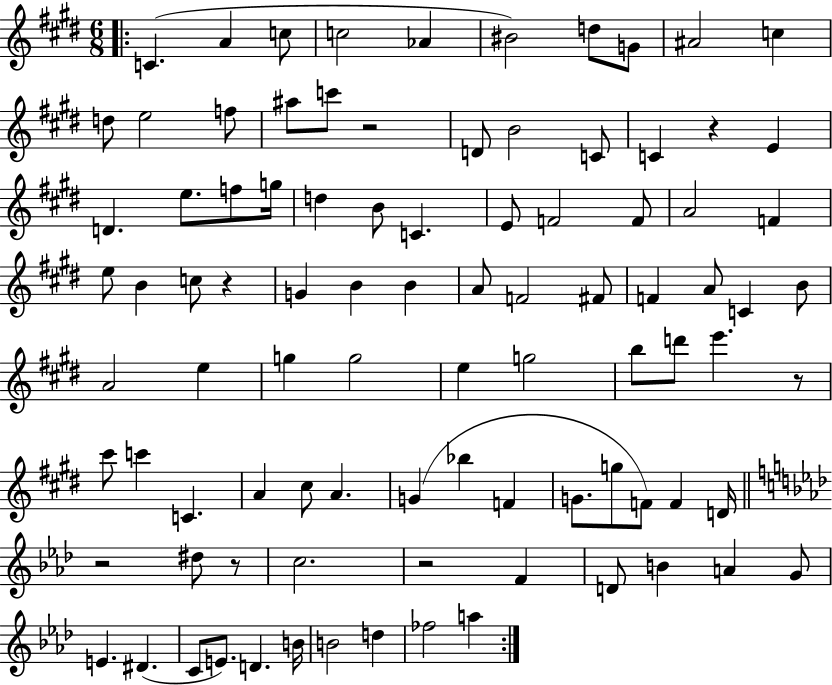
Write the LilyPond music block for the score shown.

{
  \clef treble
  \numericTimeSignature
  \time 6/8
  \key e \major
  \repeat volta 2 { \bar ".|:" c'4.( a'4 c''8 | c''2 aes'4 | bis'2) d''8 g'8 | ais'2 c''4 | \break d''8 e''2 f''8 | ais''8 c'''8 r2 | d'8 b'2 c'8 | c'4 r4 e'4 | \break d'4. e''8. f''8 g''16 | d''4 b'8 c'4. | e'8 f'2 f'8 | a'2 f'4 | \break e''8 b'4 c''8 r4 | g'4 b'4 b'4 | a'8 f'2 fis'8 | f'4 a'8 c'4 b'8 | \break a'2 e''4 | g''4 g''2 | e''4 g''2 | b''8 d'''8 e'''4. r8 | \break cis'''8 c'''4 c'4. | a'4 cis''8 a'4. | g'4( bes''4 f'4 | g'8. g''8 f'8) f'4 d'16 | \break \bar "||" \break \key f \minor r2 dis''8 r8 | c''2. | r2 f'4 | d'8 b'4 a'4 g'8 | \break e'4. dis'4.( | c'8 e'8.) d'4. b'16 | b'2 d''4 | fes''2 a''4 | \break }
}